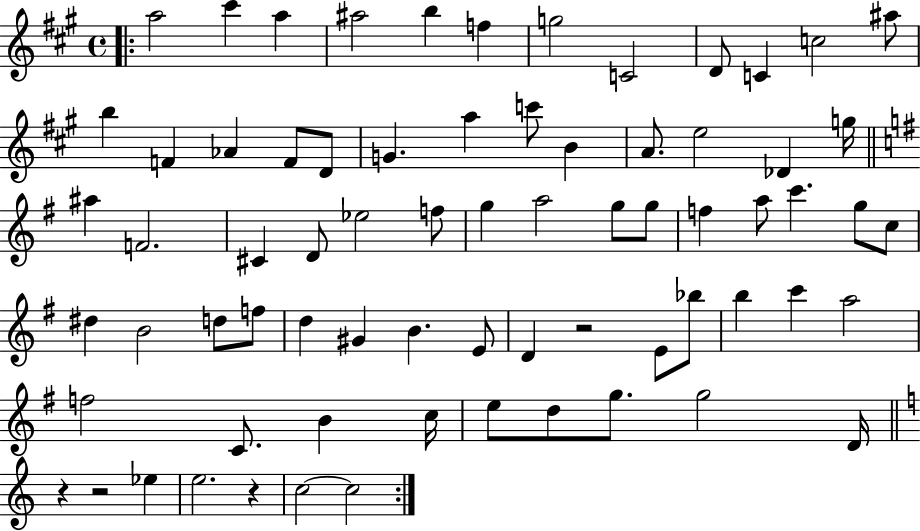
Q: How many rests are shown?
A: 4